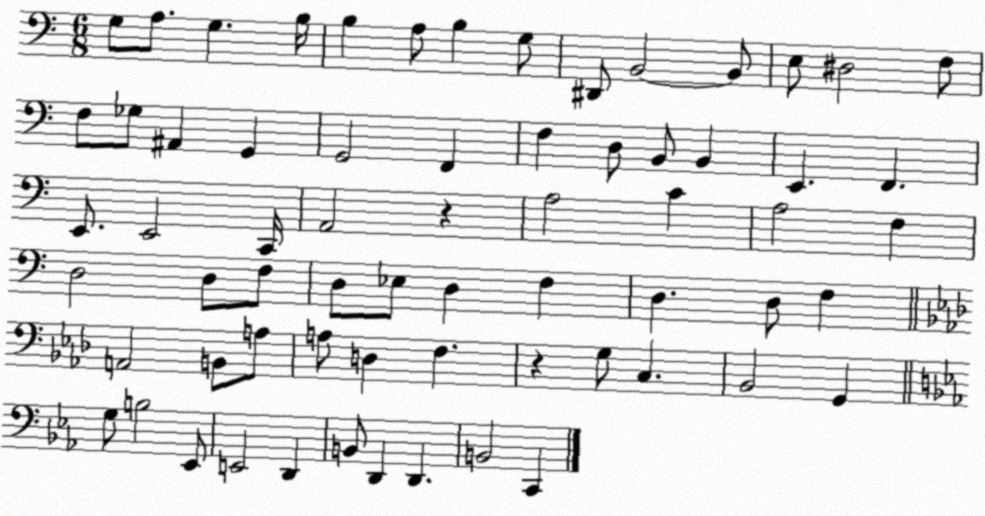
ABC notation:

X:1
T:
M:6/8
L:1/8
K:C clef=bass
G, A,3/2 G,3 B,/2 | B,2 A, B,2 G, | ^D,, B,,4- B,, | E, ^D,4 F, |
F, _G, ^A,,2 =G,,2 | G,,4 F,,2 | F,2 D, B,, B,,2 | E,,3 F,,3 |
E,,3/2 E,,4 C,,/2 | A,,4 z2 | A,4 C2 | A,4 F,2 |
D,4 D, F, | D, _E, D,2 F,2 | D,3 D, F,2 ||
K:Ab clef=bass
=A,,4 =B,, =A, | =A, =D,2 F,3 | z2 G, C,3 | B,,4 G,,2 ||
K:Eb clef=bass
G, =B,4 E,, | =E,,4 D,,2 | =B,, D,,2 D,,3 | =B,,4 C,,2 |]